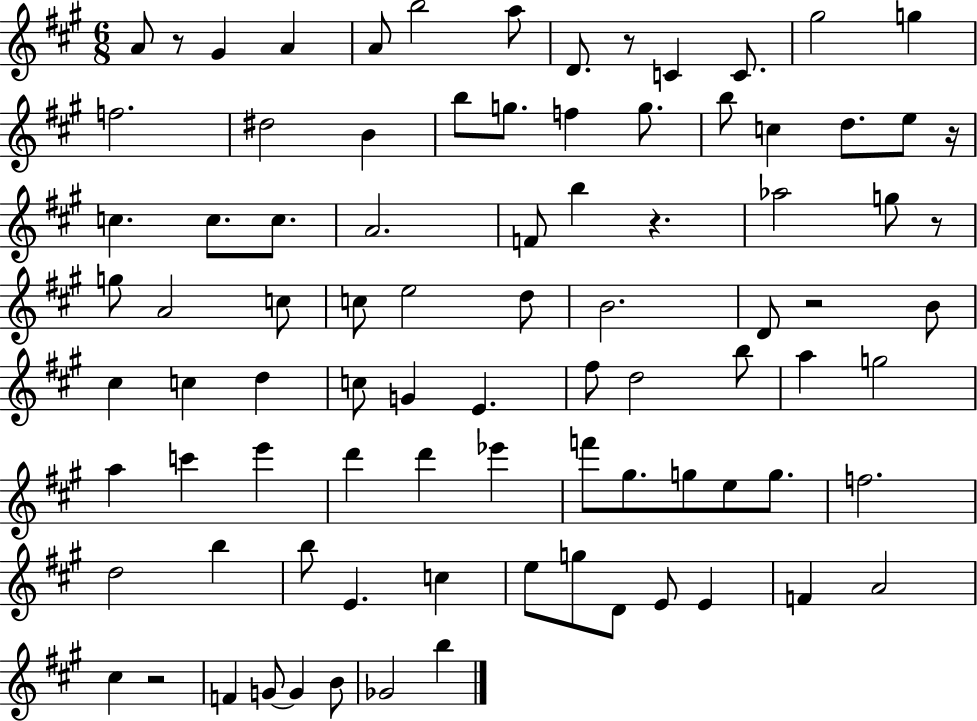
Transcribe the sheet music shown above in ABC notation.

X:1
T:
M:6/8
L:1/8
K:A
A z G2 A2 | A b4 a | D3/2 z =C2 =C3/2 | g4 =g2 |
=f6 | ^d4 B2 | b =g3/2 =f2 =g3/2 | b =c2 d3/2 e z/2 |
=c3 =c3/2 =c3/2 | A6 | =F b2 z3 | _a4 =g z |
=g A4 =c | =c e4 d | B6 | D z4 B |
c2 =c2 d2 | =c =G2 E3 | f d4 b | a2 =g4 |
a2 =c'2 e'2 | d'2 d'2 _e'2 | =f' g3/2 =g e =g3/2 | =f6 |
d4 b2 | b E3 =c2 | e =g D E E2 | =F2 A4 |
c2 z4 | =F2 =G- =G2 B | _G4 b2 |]